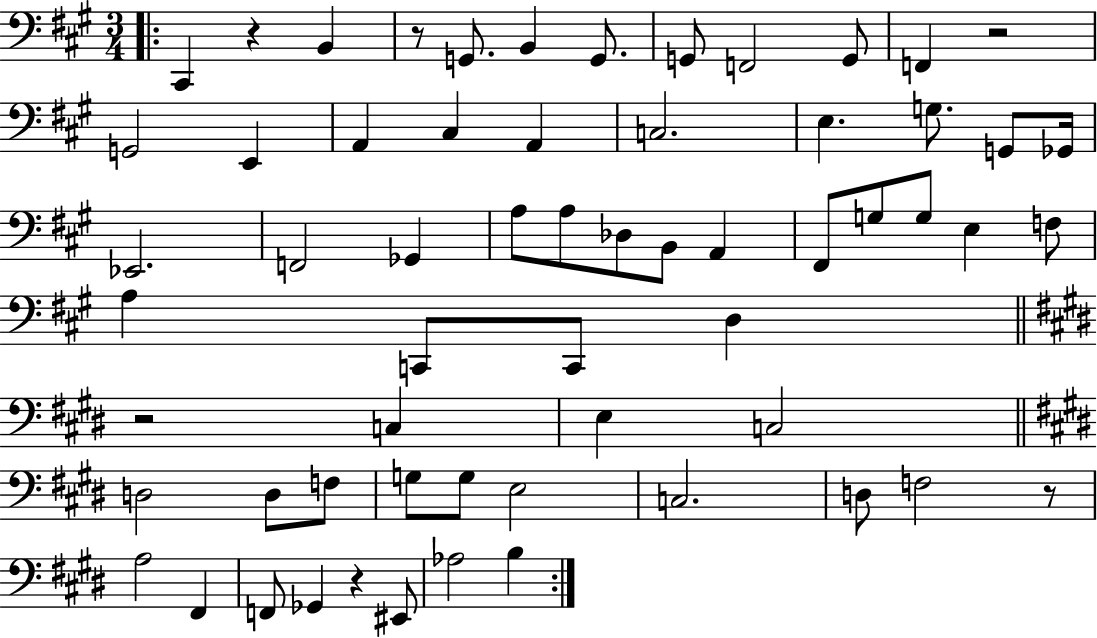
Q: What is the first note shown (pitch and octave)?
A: C#2